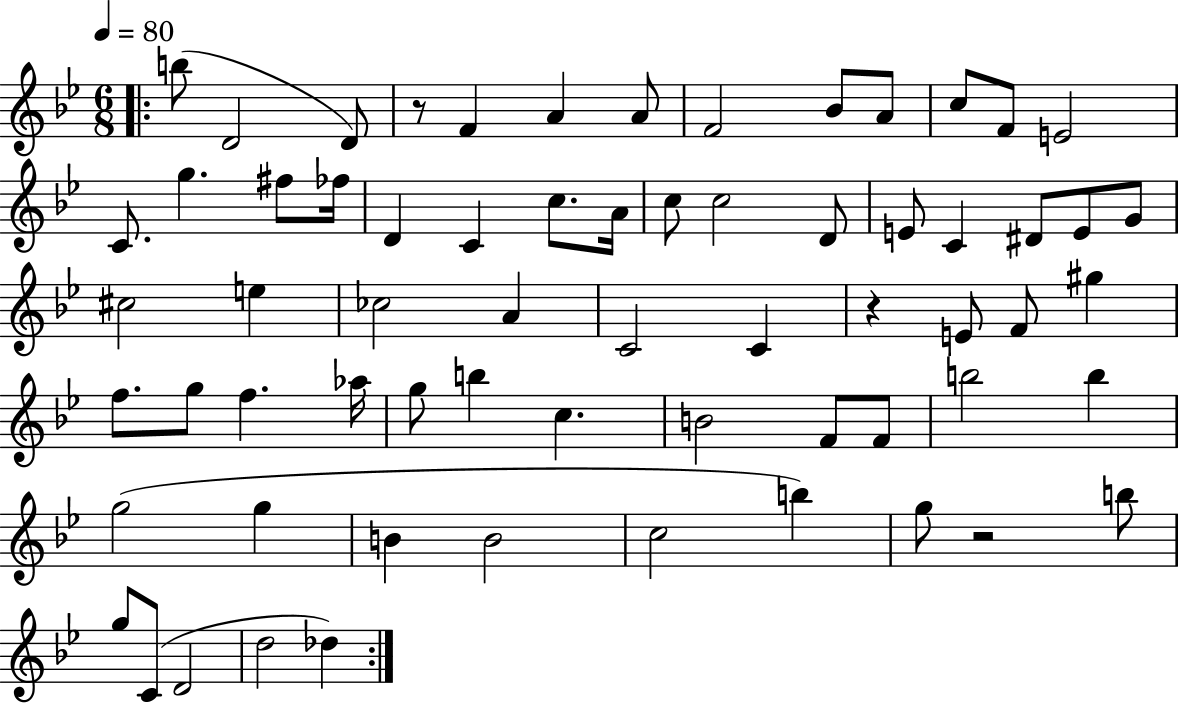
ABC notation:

X:1
T:
M:6/8
L:1/8
Q:1/4=80
K:Bb
|: (=b D4 D) | z F2 A2 A | F4 B A | c F =E4 |
C3/2 g3 ^f _f/2 | D2 C2 c3/2 A/2 | c c4 D | =E C2 ^D =E G |
^c4 =e2 | _c4 A2 | C4 C2 | z2 =E F ^g2 |
f3/2 g f3 _a/2 | g =b2 c3 | =B4 F F | =b4 =b2 |
(g4 g2 | =B2 =B4 | c4 =b2) | g z4 =b |
g (C D4 | d4 _d2) :|